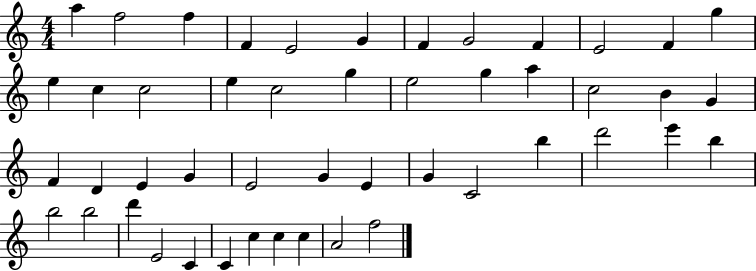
{
  \clef treble
  \numericTimeSignature
  \time 4/4
  \key c \major
  a''4 f''2 f''4 | f'4 e'2 g'4 | f'4 g'2 f'4 | e'2 f'4 g''4 | \break e''4 c''4 c''2 | e''4 c''2 g''4 | e''2 g''4 a''4 | c''2 b'4 g'4 | \break f'4 d'4 e'4 g'4 | e'2 g'4 e'4 | g'4 c'2 b''4 | d'''2 e'''4 b''4 | \break b''2 b''2 | d'''4 e'2 c'4 | c'4 c''4 c''4 c''4 | a'2 f''2 | \break \bar "|."
}